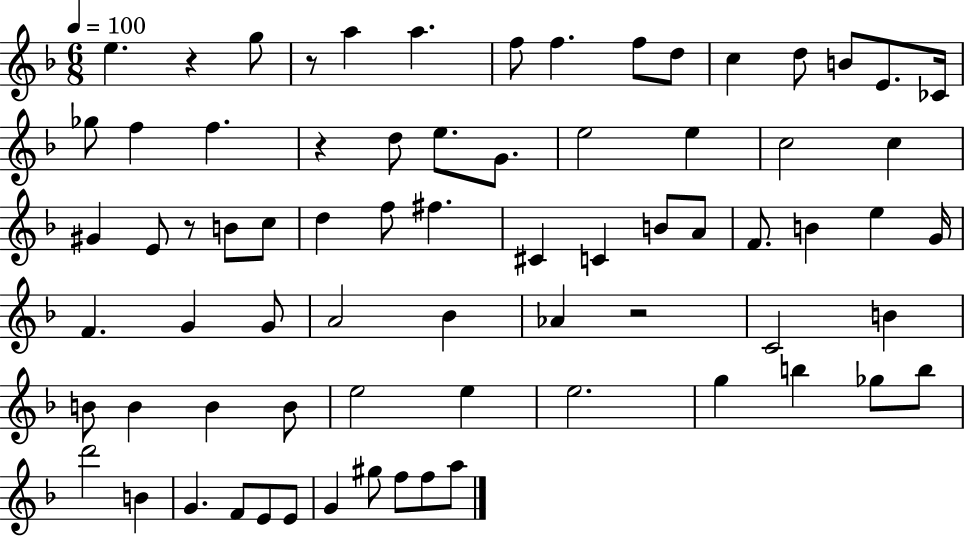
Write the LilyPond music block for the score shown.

{
  \clef treble
  \numericTimeSignature
  \time 6/8
  \key f \major
  \tempo 4 = 100
  e''4. r4 g''8 | r8 a''4 a''4. | f''8 f''4. f''8 d''8 | c''4 d''8 b'8 e'8. ces'16 | \break ges''8 f''4 f''4. | r4 d''8 e''8. g'8. | e''2 e''4 | c''2 c''4 | \break gis'4 e'8 r8 b'8 c''8 | d''4 f''8 fis''4. | cis'4 c'4 b'8 a'8 | f'8. b'4 e''4 g'16 | \break f'4. g'4 g'8 | a'2 bes'4 | aes'4 r2 | c'2 b'4 | \break b'8 b'4 b'4 b'8 | e''2 e''4 | e''2. | g''4 b''4 ges''8 b''8 | \break d'''2 b'4 | g'4. f'8 e'8 e'8 | g'4 gis''8 f''8 f''8 a''8 | \bar "|."
}